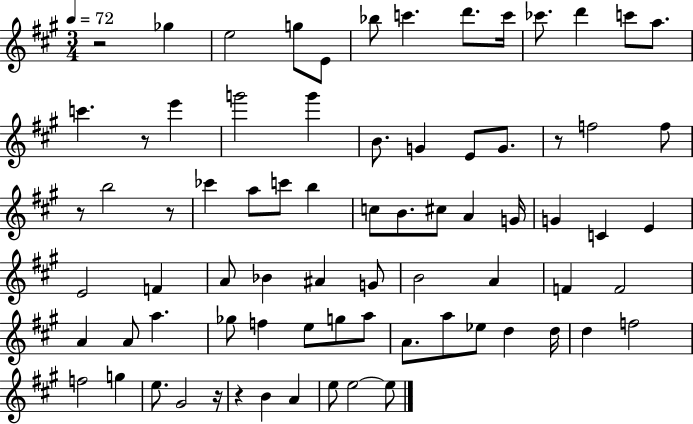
R/h Gb5/q E5/h G5/e E4/e Bb5/e C6/q. D6/e. C6/s Cb6/e. D6/q C6/e A5/e. C6/q. R/e E6/q G6/h G6/q B4/e. G4/q E4/e G4/e. R/e F5/h F5/e R/e B5/h R/e Cb6/q A5/e C6/e B5/q C5/e B4/e. C#5/e A4/q G4/s G4/q C4/q E4/q E4/h F4/q A4/e Bb4/q A#4/q G4/e B4/h A4/q F4/q F4/h A4/q A4/e A5/q. Gb5/e F5/q E5/e G5/e A5/e A4/e. A5/e Eb5/e D5/q D5/s D5/q F5/h F5/h G5/q E5/e. G#4/h R/s R/q B4/q A4/q E5/e E5/h E5/e